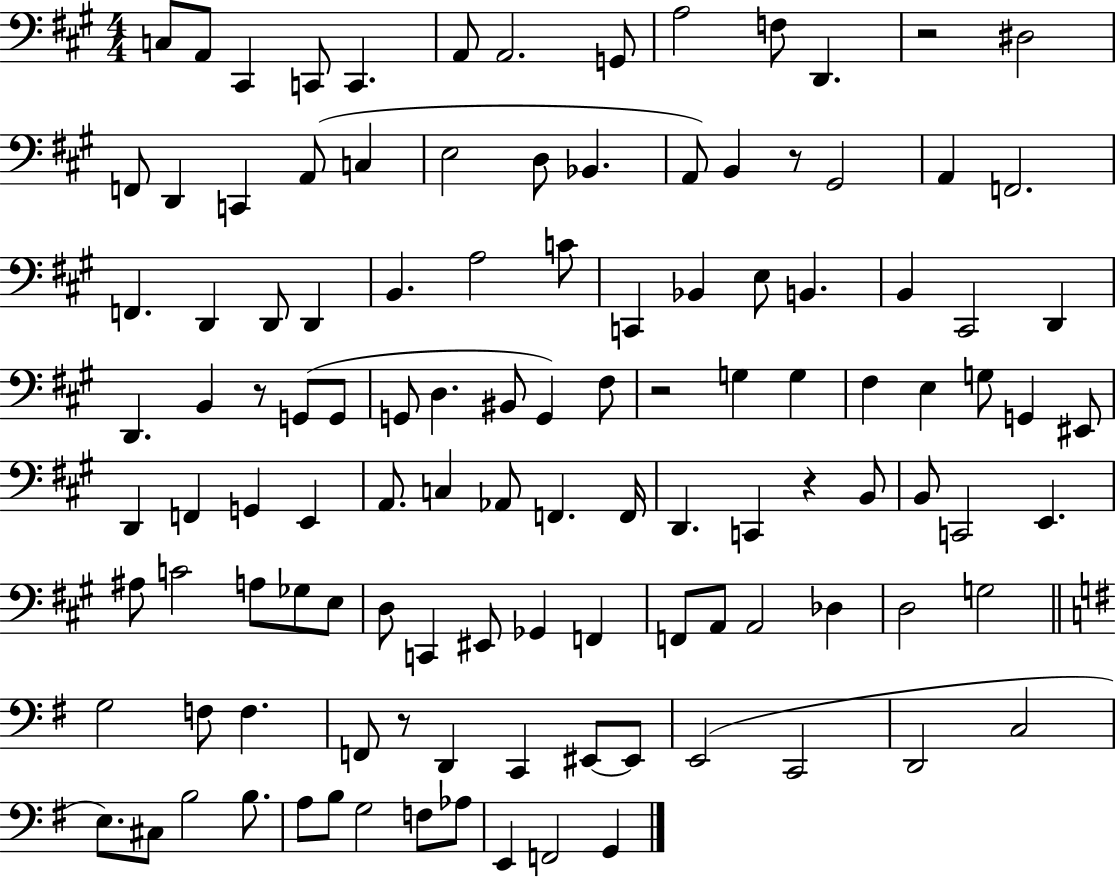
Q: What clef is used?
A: bass